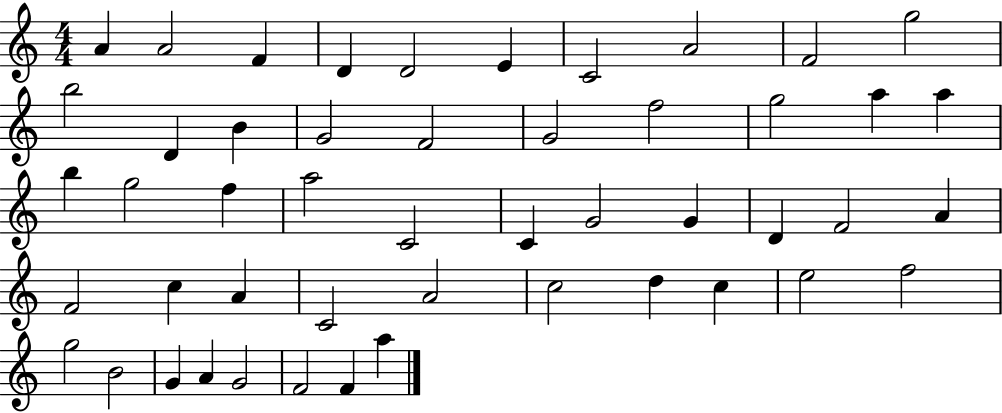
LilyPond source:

{
  \clef treble
  \numericTimeSignature
  \time 4/4
  \key c \major
  a'4 a'2 f'4 | d'4 d'2 e'4 | c'2 a'2 | f'2 g''2 | \break b''2 d'4 b'4 | g'2 f'2 | g'2 f''2 | g''2 a''4 a''4 | \break b''4 g''2 f''4 | a''2 c'2 | c'4 g'2 g'4 | d'4 f'2 a'4 | \break f'2 c''4 a'4 | c'2 a'2 | c''2 d''4 c''4 | e''2 f''2 | \break g''2 b'2 | g'4 a'4 g'2 | f'2 f'4 a''4 | \bar "|."
}